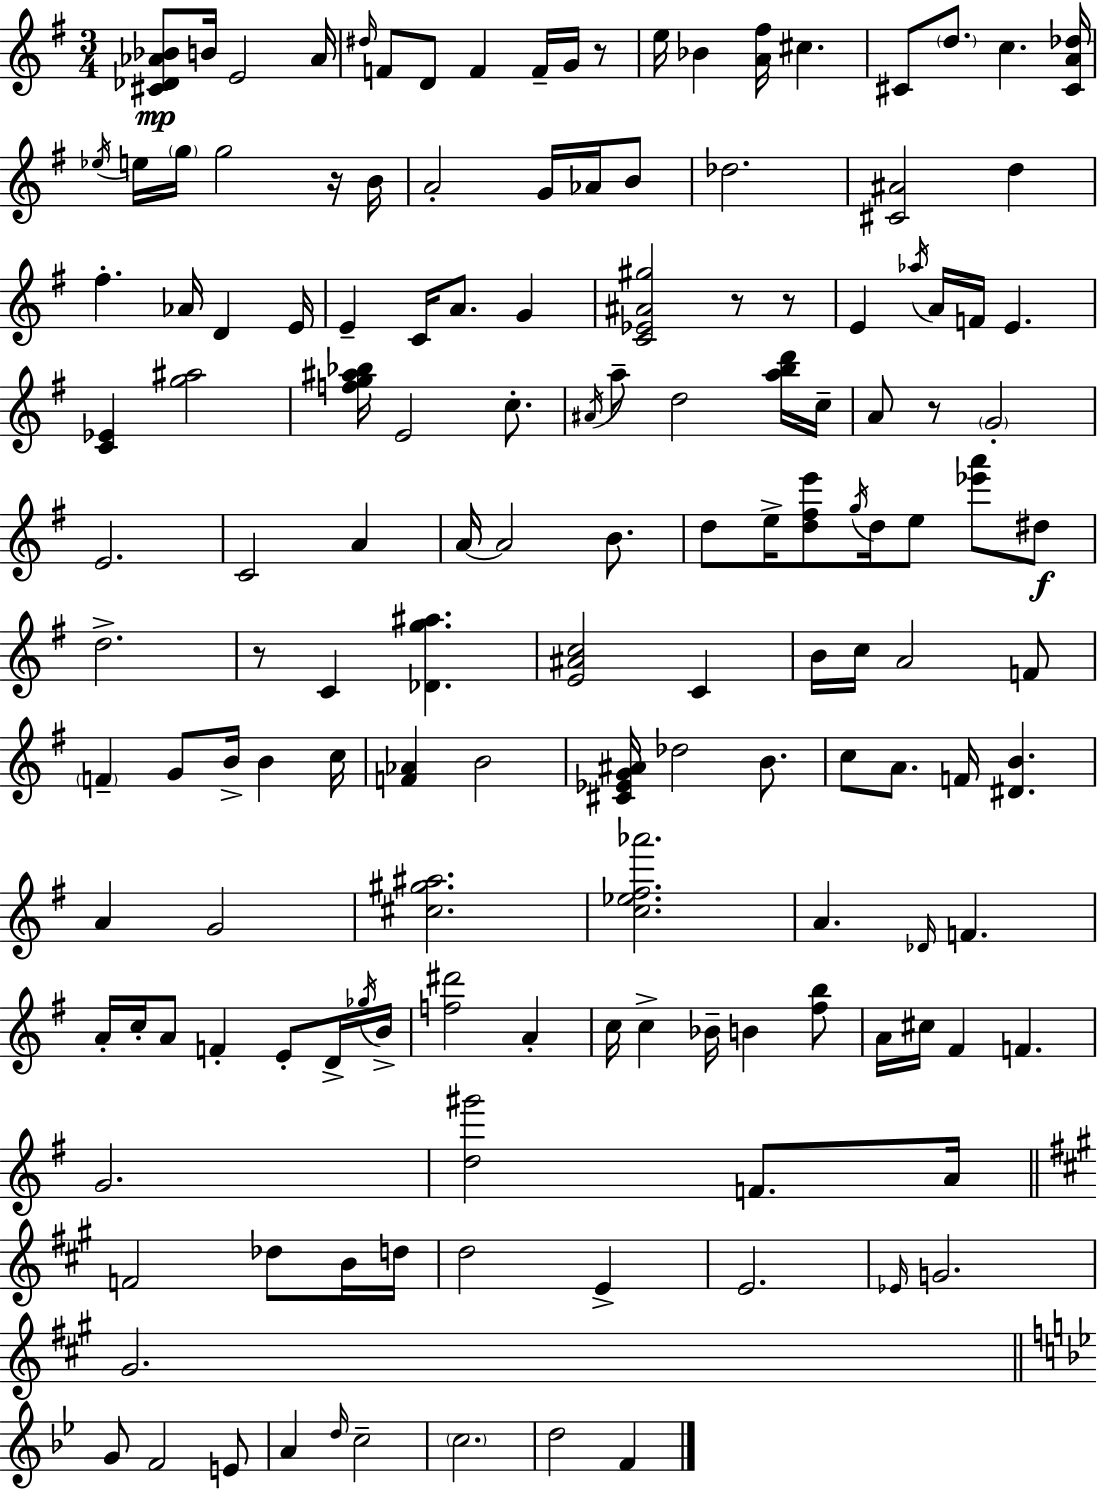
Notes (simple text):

[C#4,Db4,Ab4,Bb4]/e B4/s E4/h Ab4/s {D#5/s} F4/e D4/e F4/q F4/s G4/s R/e E5/s Bb4/q [A4,F#5]/s C#5/q. C#4/e D5/e. C5/q. [C#4,A4,Db5]/s {Eb5/s} E5/s G5/s G5/h R/s B4/s A4/h G4/s Ab4/s B4/e Db5/h. [C#4,A#4]/h D5/q F#5/q. Ab4/s D4/q E4/s E4/q C4/s A4/e. G4/q [C4,Eb4,A#4,G#5]/h R/e R/e E4/q {Ab5/s} A4/s F4/s E4/q. [C4,Eb4]/q [G5,A#5]/h [F5,G5,A#5,Bb5]/s E4/h C5/e. {A#4/s} A5/e D5/h [A5,B5,D6]/s C5/s A4/e R/e G4/h E4/h. C4/h A4/q A4/s A4/h B4/e. D5/e E5/s [D5,F#5,E6]/e {G5/s} D5/s E5/e [Eb6,A6]/e D#5/e D5/h. R/e C4/q [Db4,G5,A#5]/q. [E4,A#4,C5]/h C4/q B4/s C5/s A4/h F4/e F4/q G4/e B4/s B4/q C5/s [F4,Ab4]/q B4/h [C#4,Eb4,G4,A#4]/s Db5/h B4/e. C5/e A4/e. F4/s [D#4,B4]/q. A4/q G4/h [C#5,G#5,A#5]/h. [C5,Eb5,F#5,Ab6]/h. A4/q. {Db4/s} F4/q. A4/s C5/s A4/e F4/q E4/e D4/s {Gb5/s} B4/s [F5,D#6]/h A4/q C5/s C5/q Bb4/s B4/q [F#5,B5]/e A4/s C#5/s F#4/q F4/q. G4/h. [D5,G#6]/h F4/e. A4/s F4/h Db5/e B4/s D5/s D5/h E4/q E4/h. {Eb4/s} G4/h. G#4/h. G4/e F4/h E4/e A4/q {D5/s} C5/h C5/h. D5/h F4/q